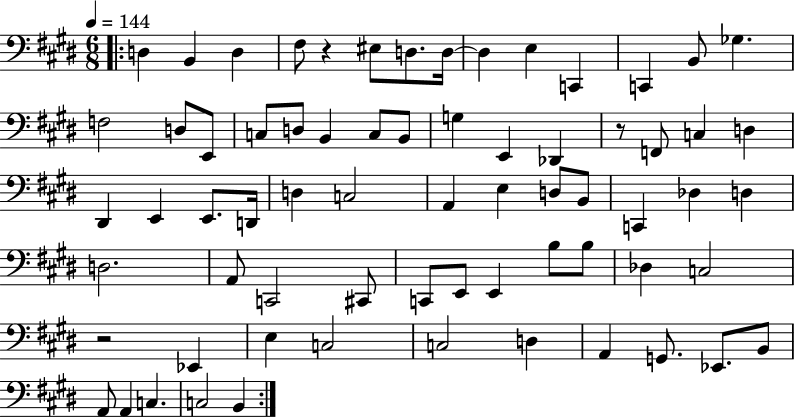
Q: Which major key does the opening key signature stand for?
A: E major